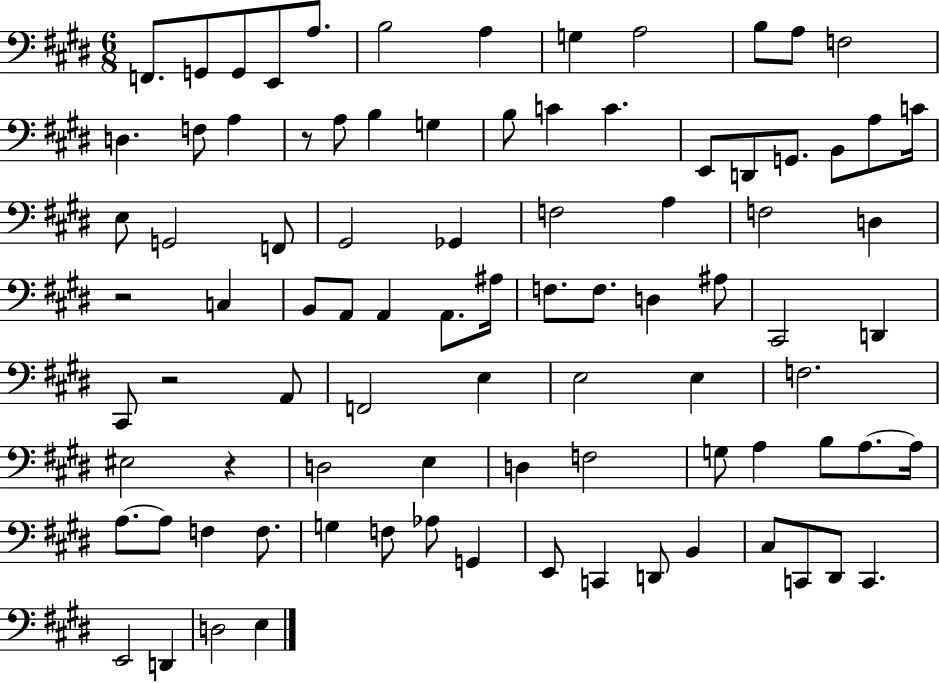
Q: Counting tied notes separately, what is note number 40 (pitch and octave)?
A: A2